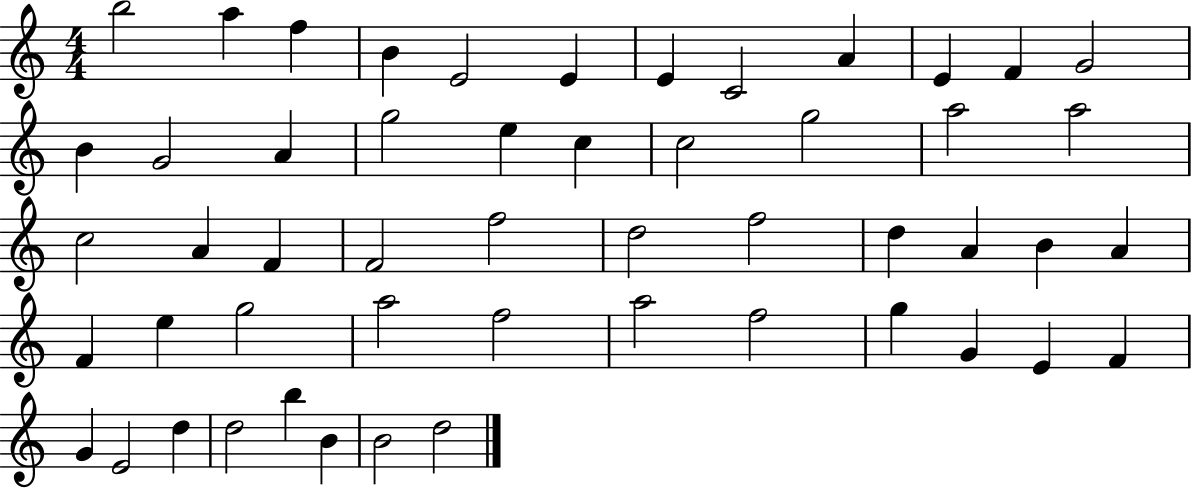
X:1
T:
M:4/4
L:1/8
K:C
b4 a2 f2 | B2 E4 E2 | E2 C4 A2 | E2 F2 G4 |
B2 G4 A2 | g4 e2 c2 | c4 g4 | a4 a4 |
c4 A2 F2 | F4 f4 | d4 f4 | d2 A2 B2 A2 |
F2 e2 g4 | a4 f4 | a4 f4 | g2 G2 E2 F2 |
G2 E4 d2 | d4 b2 B2 | B4 d4 |]